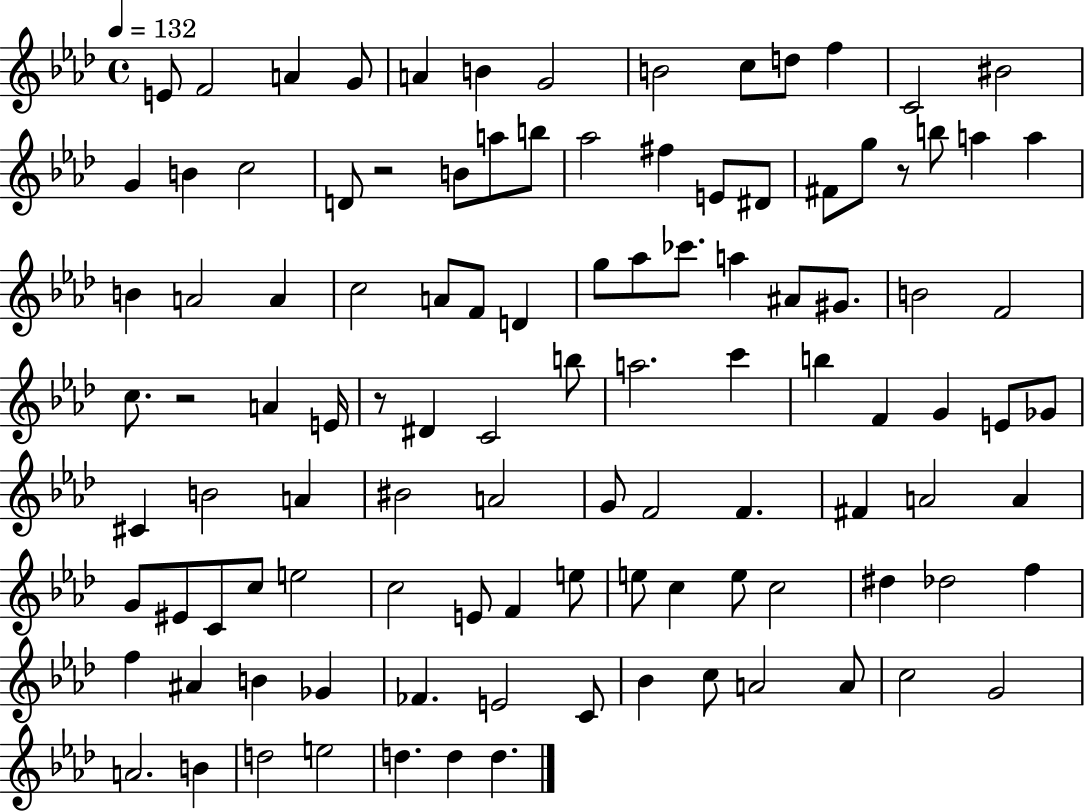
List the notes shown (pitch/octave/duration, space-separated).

E4/e F4/h A4/q G4/e A4/q B4/q G4/h B4/h C5/e D5/e F5/q C4/h B#4/h G4/q B4/q C5/h D4/e R/h B4/e A5/e B5/e Ab5/h F#5/q E4/e D#4/e F#4/e G5/e R/e B5/e A5/q A5/q B4/q A4/h A4/q C5/h A4/e F4/e D4/q G5/e Ab5/e Cb6/e. A5/q A#4/e G#4/e. B4/h F4/h C5/e. R/h A4/q E4/s R/e D#4/q C4/h B5/e A5/h. C6/q B5/q F4/q G4/q E4/e Gb4/e C#4/q B4/h A4/q B#4/h A4/h G4/e F4/h F4/q. F#4/q A4/h A4/q G4/e E#4/e C4/e C5/e E5/h C5/h E4/e F4/q E5/e E5/e C5/q E5/e C5/h D#5/q Db5/h F5/q F5/q A#4/q B4/q Gb4/q Fb4/q. E4/h C4/e Bb4/q C5/e A4/h A4/e C5/h G4/h A4/h. B4/q D5/h E5/h D5/q. D5/q D5/q.